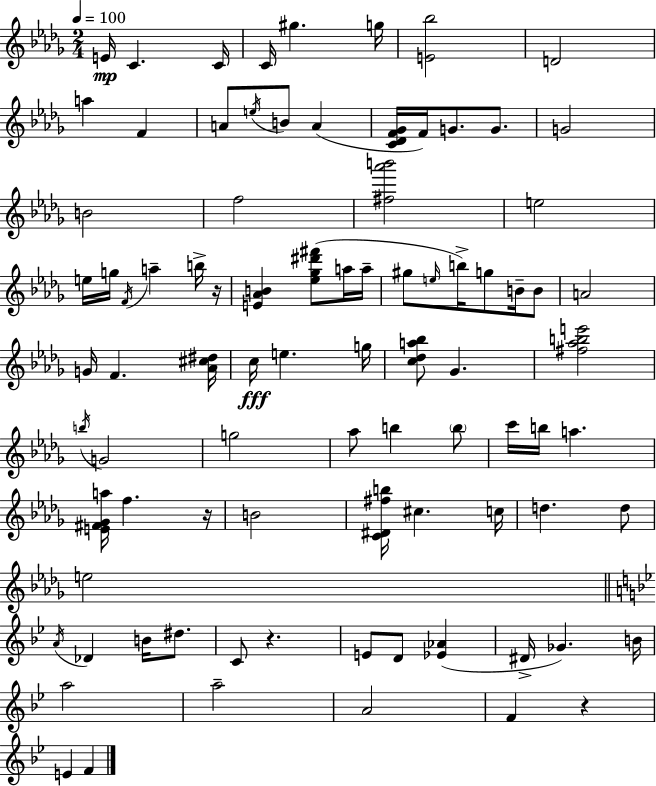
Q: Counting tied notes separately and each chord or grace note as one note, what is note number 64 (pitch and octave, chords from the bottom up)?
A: D5